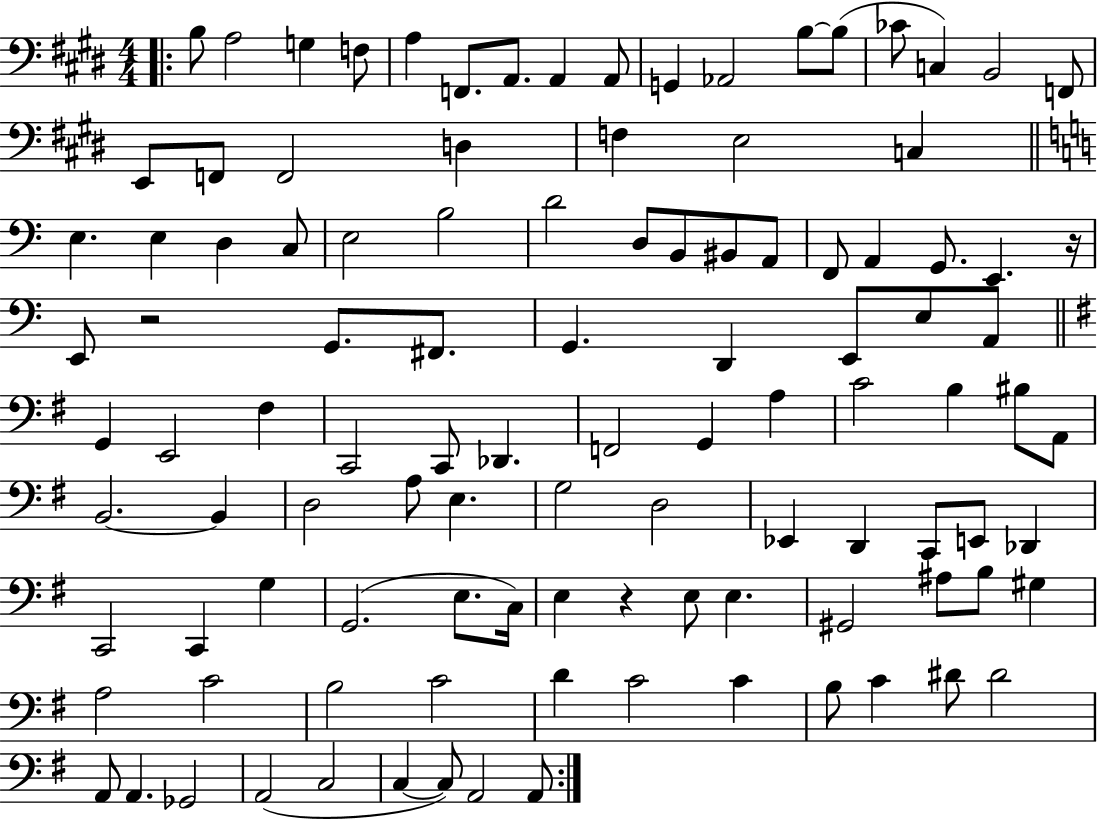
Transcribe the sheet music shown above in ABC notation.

X:1
T:
M:4/4
L:1/8
K:E clef=bass
|: B, A,4 =G,2 =F, | A,2 =F,,3/2 A,,3/2 A,,2 A,, | =G,,2 _A,,4 B,- (B, | _C =C,2) B,,4 =F,, |
E,, =F,, =F,,4 =D,2 | =F,2 E,4 =C,2 ||
K:C clef=bass
E,3 E,2 D,2 C, | E,4 B,4 | D4 D, B,, ^B,, A,, | F,, A,,2 G,,3/2 E,,3 z/2 |
E,, z4 G,,3/2 ^F,,3/2 | G,,3 D,,2 E,, E, A,, ||
K:Em clef=bass
G,,2 E,,4 F,2 | C,,4 C,, _D,,3 | =F,,4 G,,2 A,2 | C4 B,2 ^B, A,, |
B,,6- B,,2 | D,4 A, E,3 | G,4 D,4 | _E,,2 D,,2 C,, =E,, _D,,2 |
C,,4 C,,2 G,2 | (G,,6 E,3/2 C,/2) | E,2 z2 E, E,3 | ^G,,4 ^A, B, ^G,2 |
A,4 C4 | B,4 C4 | D2 C4 C2 | B, C2 ^D ^D4 |
A,, A,,3 _G,,4 | (A,,4 C,4 | C,2- C,) A,,4 A,, :|